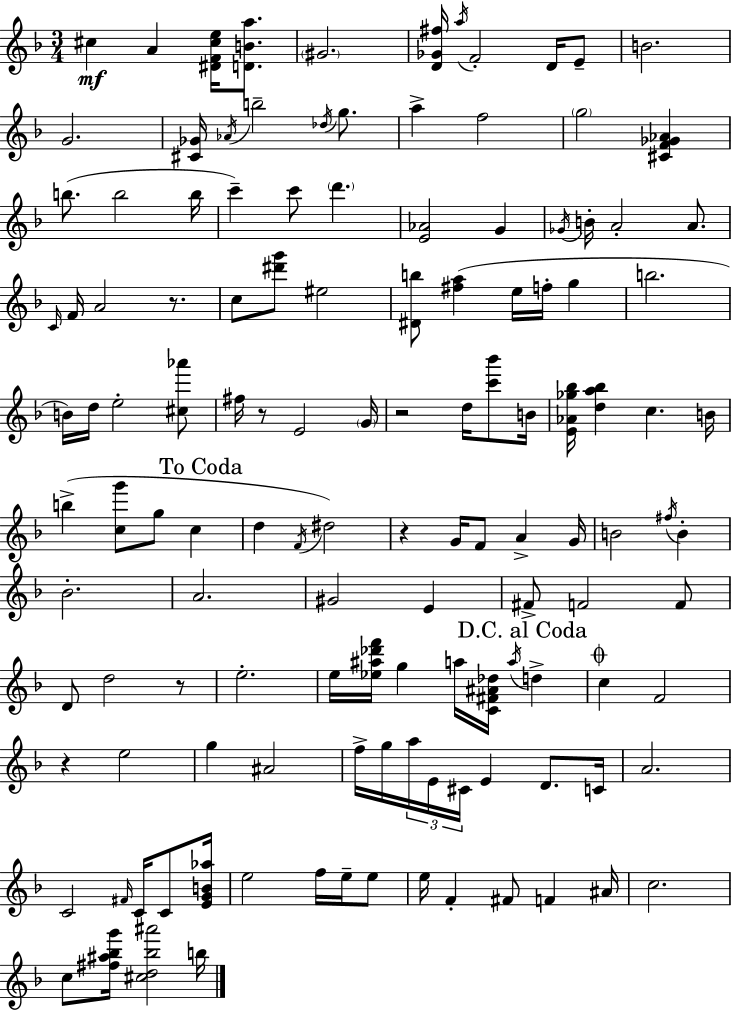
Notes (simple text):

C#5/q A4/q [D#4,F4,C#5,E5]/s [D4,B4,A5]/e. G#4/h. [D4,Gb4,F#5]/s {A5/s} F4/h D4/s E4/e B4/h. G4/h. [C#4,Gb4]/s {Ab4/s} B5/h {Db5/s} G5/e. A5/q F5/h G5/h [C#4,F4,Gb4,Ab4]/q B5/e. B5/h B5/s C6/q C6/e D6/q. [E4,Ab4]/h G4/q {Gb4/s} B4/s A4/h A4/e. {C4/s} F4/s A4/h R/e. C5/e [D#6,G6]/e E#5/h [D#4,B5]/e [F#5,A5]/q E5/s F5/s G5/q B5/h. B4/s D5/s E5/h [C#5,Ab6]/e F#5/s R/e E4/h G4/s R/h D5/s [C6,Bb6]/e B4/s [E4,Ab4,Gb5,Bb5]/s [D5,A5,Bb5]/q C5/q. B4/s B5/q [C5,G6]/e G5/e C5/q D5/q {F4/s} D#5/h R/q G4/s F4/e A4/q G4/s B4/h {F#5/s} B4/q Bb4/h. A4/h. G#4/h E4/q F#4/e F4/h F4/e D4/e D5/h R/e E5/h. E5/s [Eb5,A#5,Db6,F6]/s G5/q A5/s [C4,F#4,A#4,Db5]/s {A5/s} D5/q C5/q F4/h R/q E5/h G5/q A#4/h F5/s G5/s 3(A5/s E4/s C#4/s) E4/q D4/e. C4/s A4/h. C4/h {F#4/s} C4/s C4/e [E4,G4,B4,Ab5]/s E5/h F5/s E5/s E5/e E5/s F4/q F#4/e F4/q A#4/s C5/h. C5/e [F#5,A#5,Bb5,G6]/s [C#5,D5,Bb5,A#6]/h B5/s